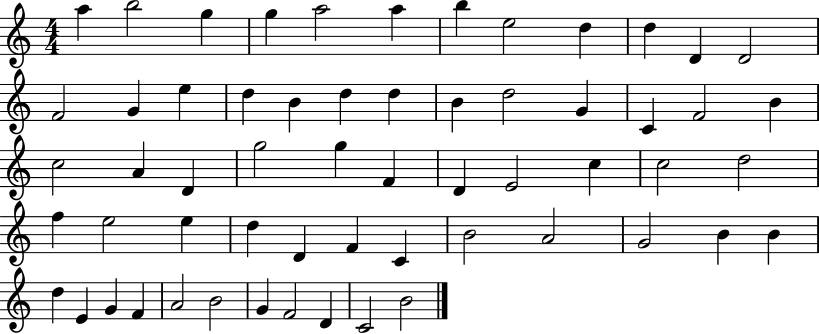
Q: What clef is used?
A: treble